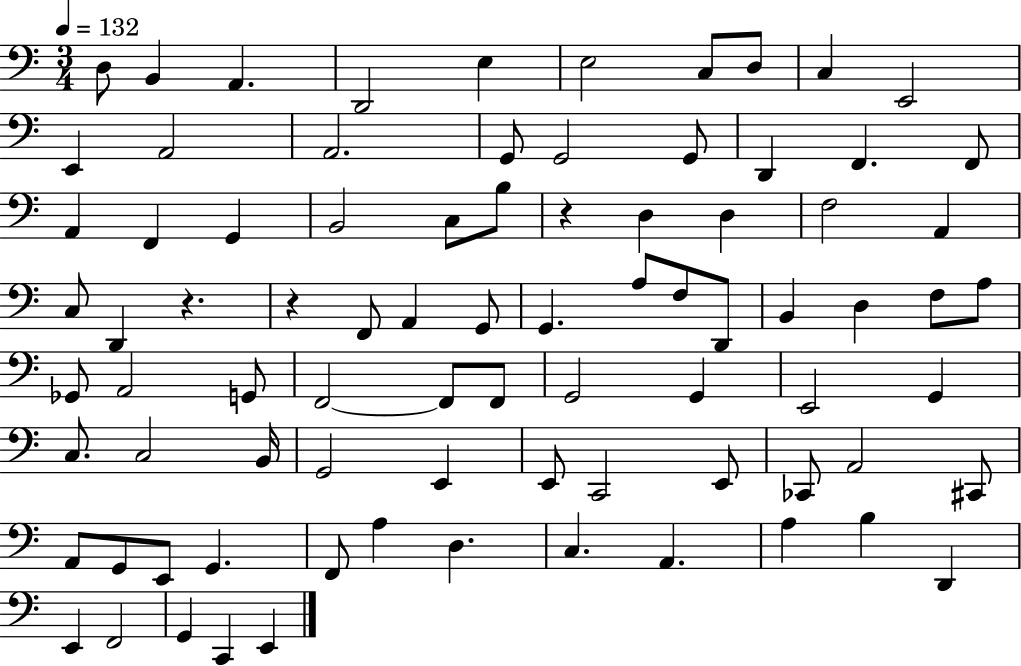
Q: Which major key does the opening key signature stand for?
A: C major